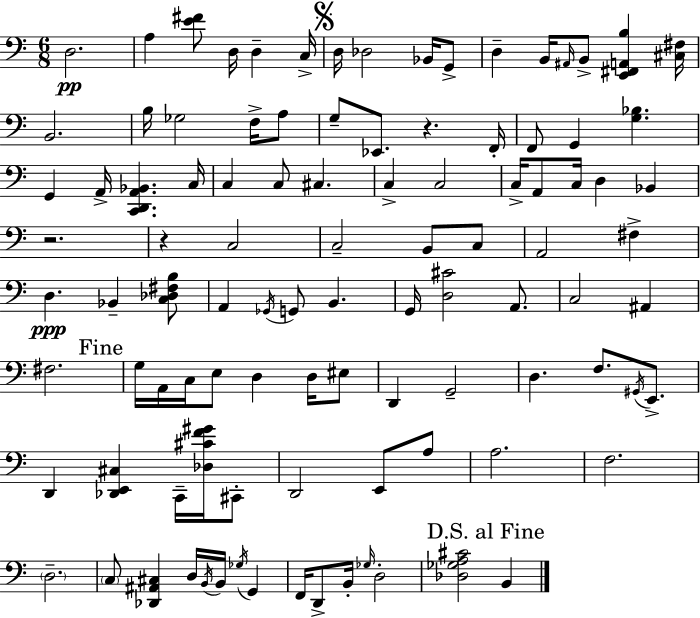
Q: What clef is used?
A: bass